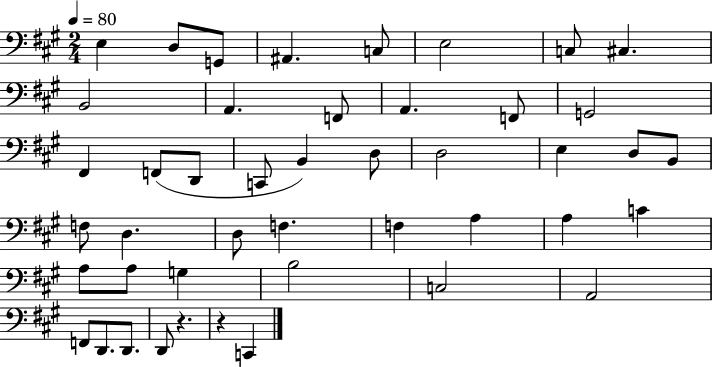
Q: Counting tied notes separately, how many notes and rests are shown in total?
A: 45